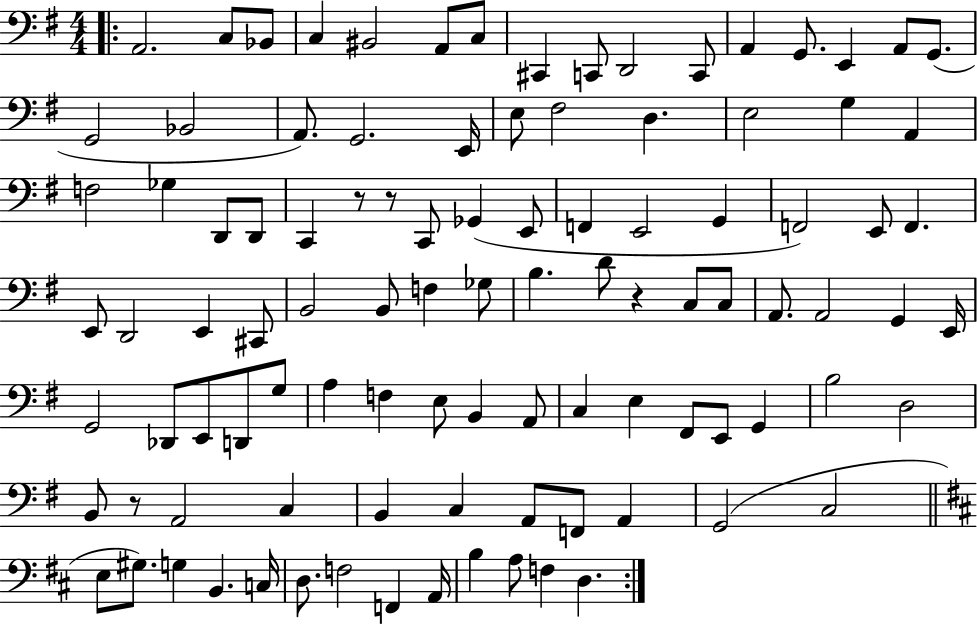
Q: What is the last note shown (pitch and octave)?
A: D3